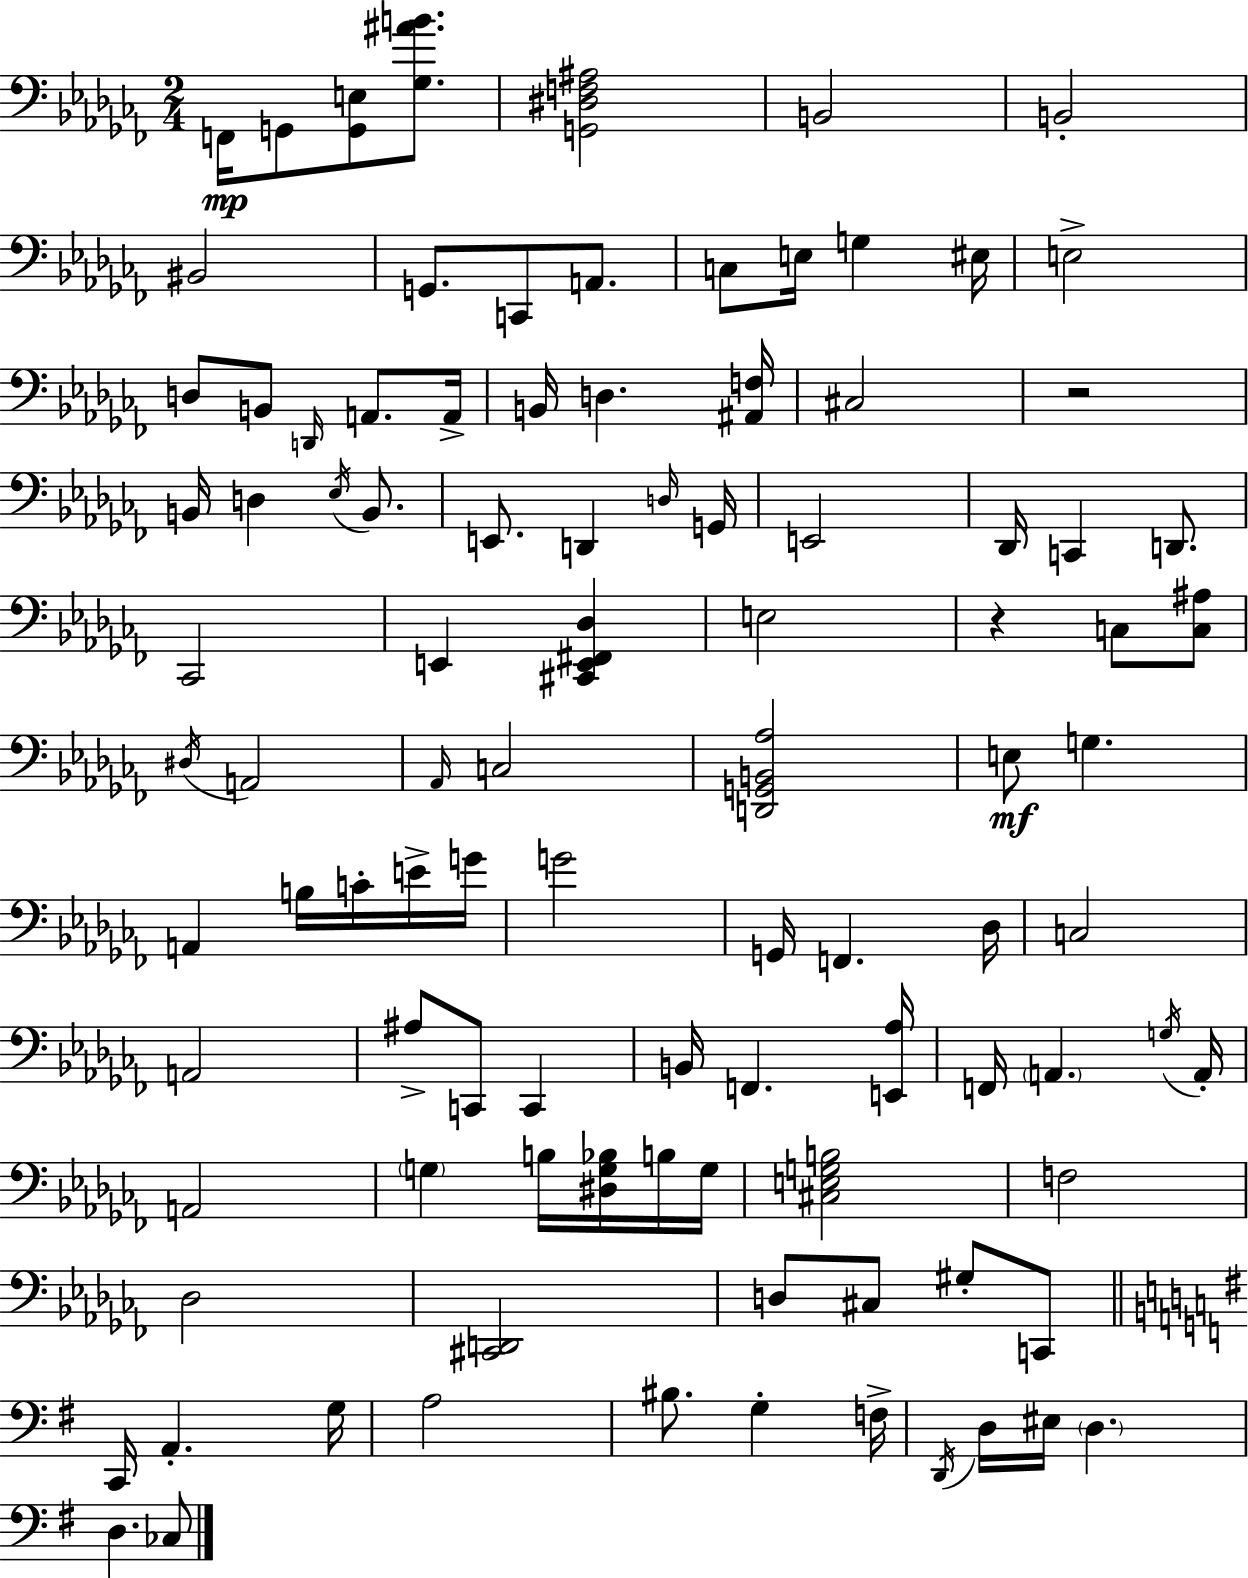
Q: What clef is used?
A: bass